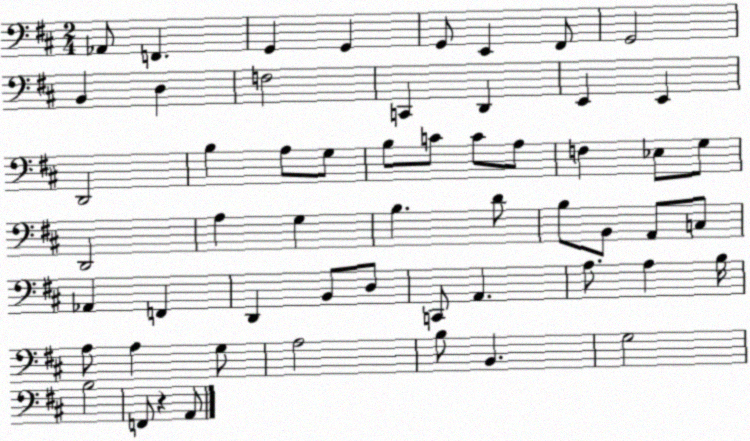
X:1
T:
M:2/4
L:1/8
K:D clef=bass
_A,, =F,,3 | G,,2 G,,2 | G,, E,,2 F,, | G,,4 |
B,,2 D,2 | =F,4 | =C,,2 D,,2 | E,,2 E,,2 |
D,,4 | B,2 A, G, | B, =C =C A, | =F,2 _E, G, |
D,,4 | A,2 G,2 | B,3 D | B, B,, A,, =C, |
_A,,2 =F,,2 | D,,2 B,, D, | =C,, A,,3 | A,3/2 A,2 B,/2 |
A, A,2 G, | A,4 | B, B,,3 | G,4 |
B,4 | =F,, z2 A,, |]